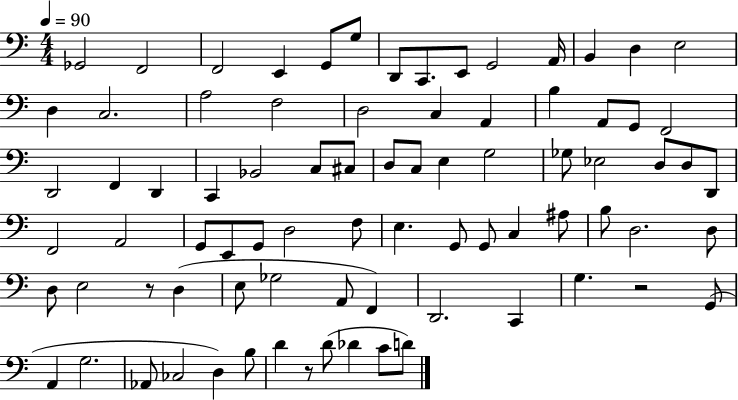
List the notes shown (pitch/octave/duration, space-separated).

Gb2/h F2/h F2/h E2/q G2/e G3/e D2/e C2/e. E2/e G2/h A2/s B2/q D3/q E3/h D3/q C3/h. A3/h F3/h D3/h C3/q A2/q B3/q A2/e G2/e F2/h D2/h F2/q D2/q C2/q Bb2/h C3/e C#3/e D3/e C3/e E3/q G3/h Gb3/e Eb3/h D3/e D3/e D2/e F2/h A2/h G2/e E2/e G2/e D3/h F3/e E3/q. G2/e G2/e C3/q A#3/e B3/e D3/h. D3/e D3/e E3/h R/e D3/q E3/e Gb3/h A2/e F2/q D2/h. C2/q G3/q. R/h G2/e A2/q G3/h. Ab2/e Cb3/h D3/q B3/e D4/q R/e D4/e Db4/q C4/e D4/e